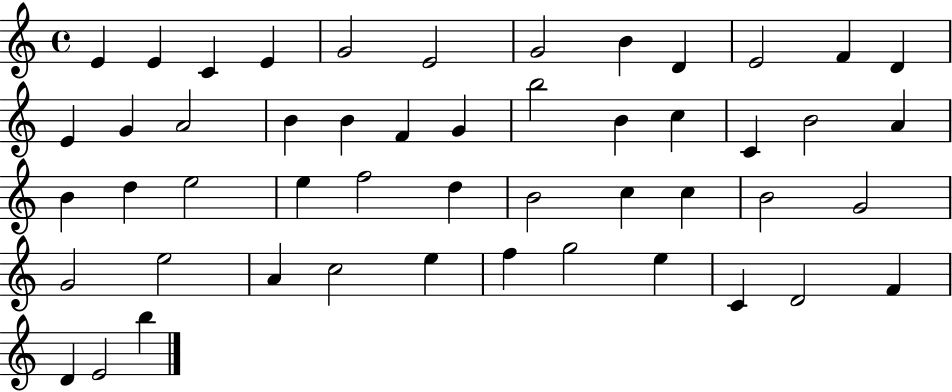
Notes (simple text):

E4/q E4/q C4/q E4/q G4/h E4/h G4/h B4/q D4/q E4/h F4/q D4/q E4/q G4/q A4/h B4/q B4/q F4/q G4/q B5/h B4/q C5/q C4/q B4/h A4/q B4/q D5/q E5/h E5/q F5/h D5/q B4/h C5/q C5/q B4/h G4/h G4/h E5/h A4/q C5/h E5/q F5/q G5/h E5/q C4/q D4/h F4/q D4/q E4/h B5/q